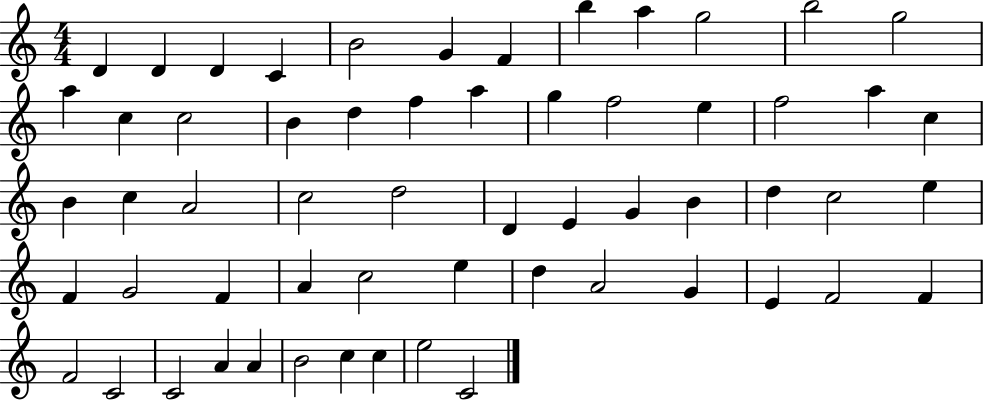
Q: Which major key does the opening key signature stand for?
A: C major